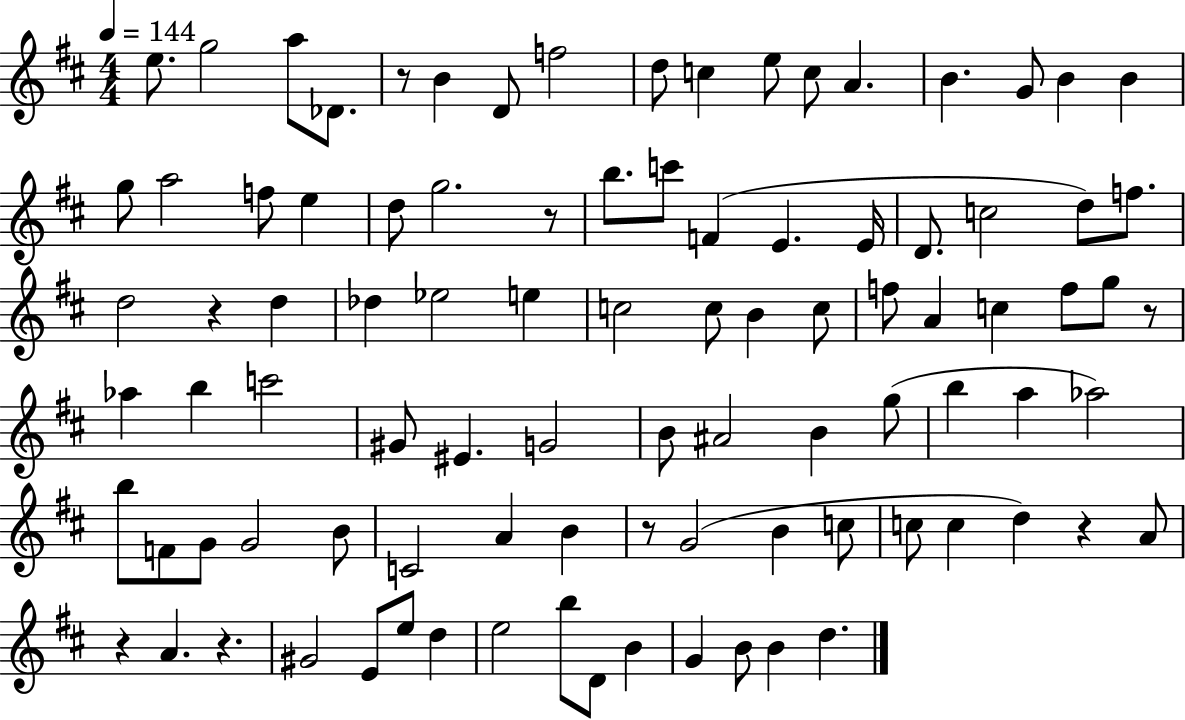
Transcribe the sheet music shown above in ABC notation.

X:1
T:
M:4/4
L:1/8
Q:1/4=144
K:D
e3/2 g4 a _D3/2 | z B2 D =f4 | d =c2 e =c A3 | B3 G B2 B2 |
g a4 =f e2 | d g6 z | b3/2 =c' (=F2 E3 E/2 | D3/2 =c4 d) =f3/2 |
d4 z2 d2 | _d2 _e4 =e2 | =c4 =c B2 =c | =f A2 =c2 =f g z |
_a2 b2 =c'4 | ^G ^E3 =G4 | B ^A4 B2 (g | b2 a2 _a4) |
b =F G G4 B | =C4 A2 B2 | z (G4 B2 =c | =c =c2 d2) z2 A |
z2 A3 z3 | ^G4 E e d2 | e4 b D B2 | G2 B B2 d3 |]